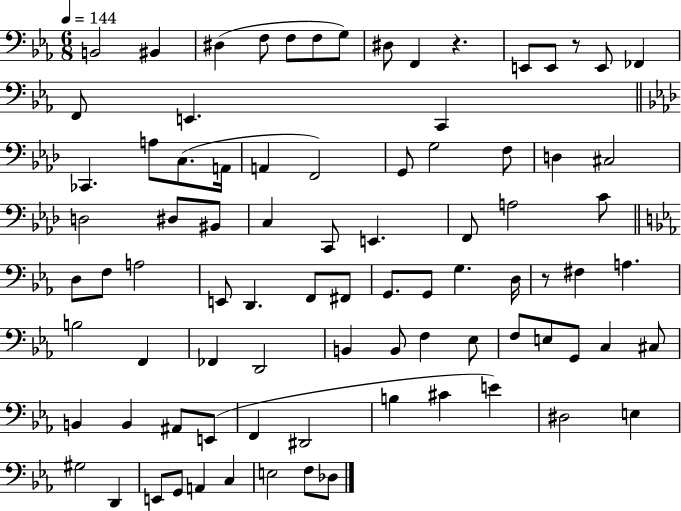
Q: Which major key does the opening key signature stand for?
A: Eb major